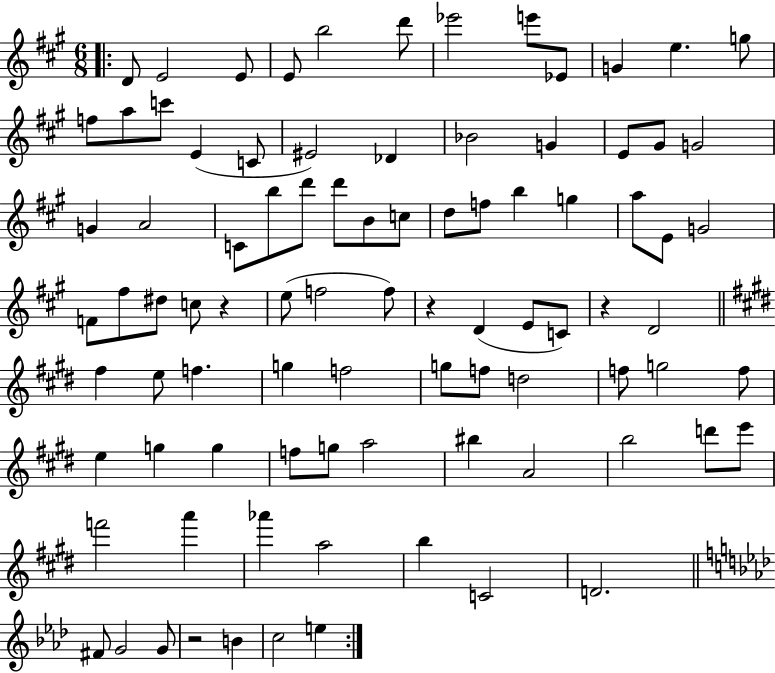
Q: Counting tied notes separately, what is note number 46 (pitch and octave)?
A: F5